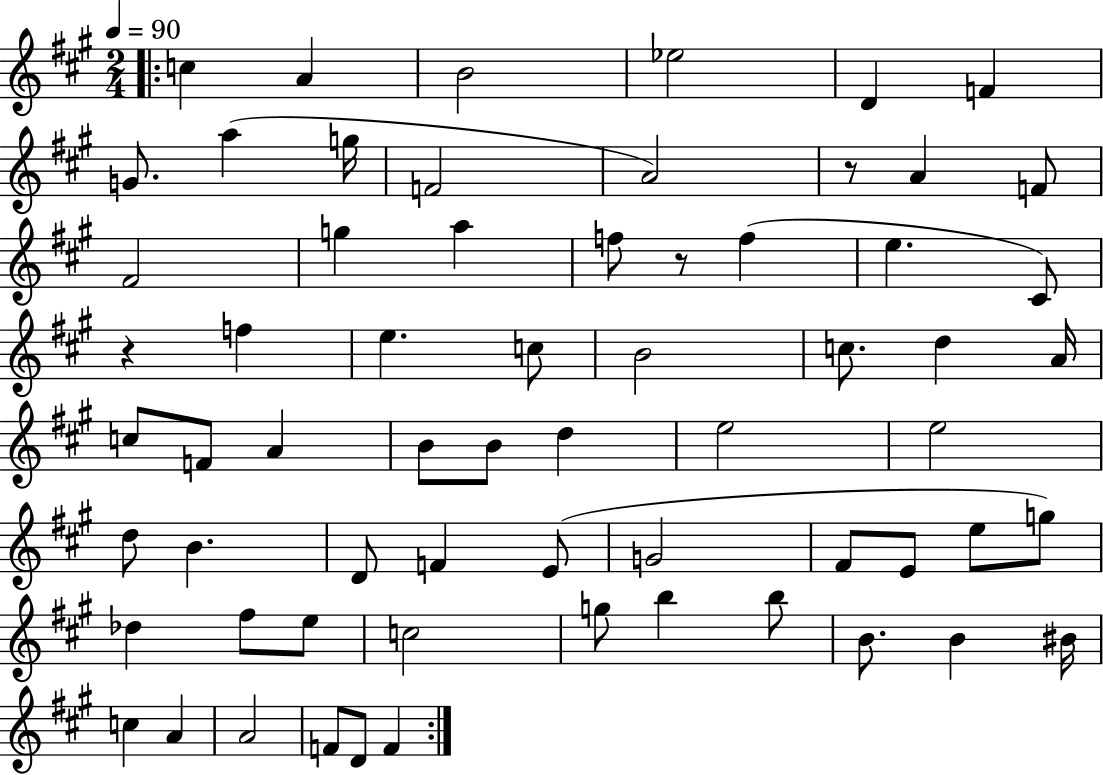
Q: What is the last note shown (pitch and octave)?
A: F4